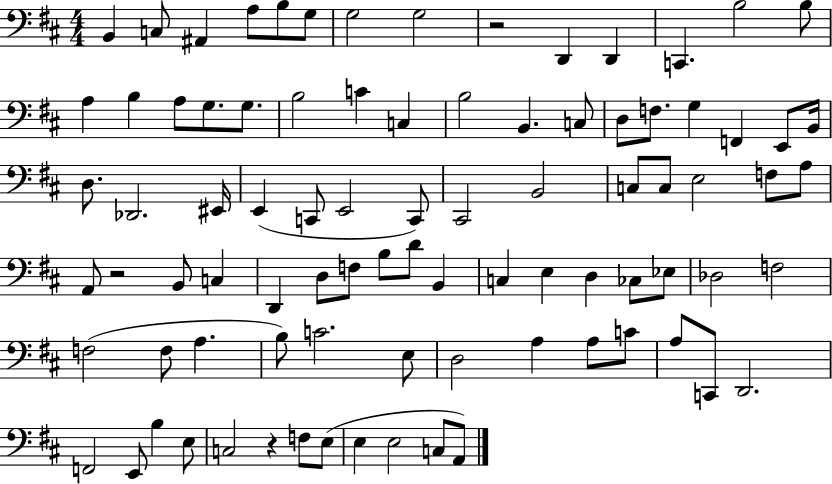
X:1
T:
M:4/4
L:1/8
K:D clef=bass
B,,2 =C, ^A,,2 =A, B, G, | G,4 G,4 | z4 D,,2 D,,2 | =C,,3 B,4 B, |
A,2 B,2 A, G,3/2 G,3/2 | B,4 =C2 =C,2 | B,4 B,,3 =C, | D, =F,3/2 G,2 =F,,2 E,, B,,/2 |
D,3/2 _D,,6 ^E,,/2 | (E,,2 =C,, E,,4 =C,,) | C,,4 B,,4 | =C, =C, E,4 =F, A, |
A,, z4 B,, =C,2 | D,,2 D, =F, B, D B,,2 | =C,2 E,2 D,2 _C, _E, | _D,4 =F,4 |
(=F,4 =F, A,3 | B,) =C6 E, | D,4 A,2 A, =C | A, =C,, D,,6 |
=F,,4 E,, B,2 E, | =C,4 z2 =F, (E, | E,2 E,4 =C, A,,) |]